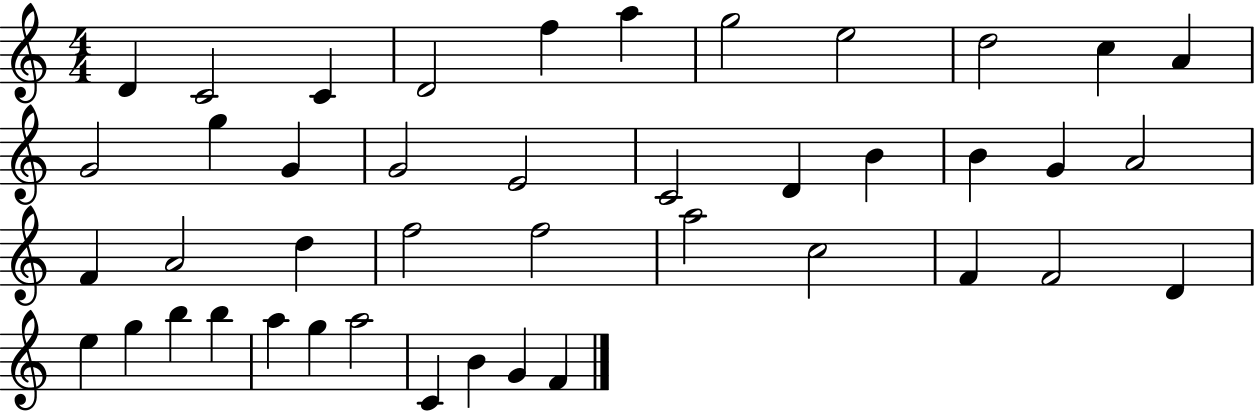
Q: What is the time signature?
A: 4/4